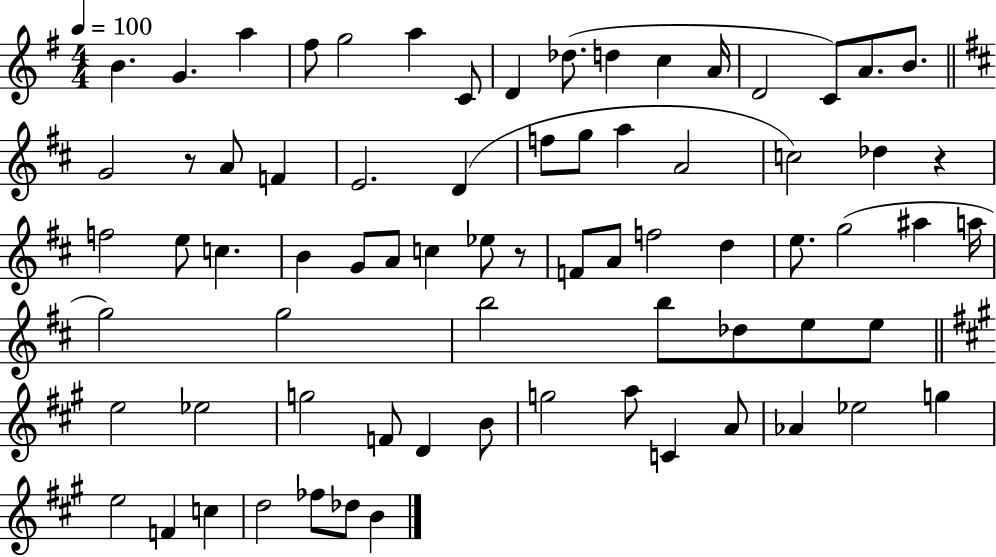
X:1
T:
M:4/4
L:1/8
Q:1/4=100
K:G
B3 G3 a2 | f g4 a2 C | D2 (_d3/2 =d2 c2 A/2 | D4 C) A3/2 B3/2 ||
K:D
G4 z A =F2 | E6 (D2 | =f g a2 A4 | =c4) _d2 z2 |
=f4 e =c3 | B2 G A =c2 _e z | =F A =f4 d2 | e3/2 (g4 ^a2 =a/2 |
g4) g4 | b4 b _d e e ||
K:A
e4 _e4 | =g4 =F D2 B | =g4 a =C2 A | _A2 _e4 =g2 |
e4 =F2 =c2 | d4 _f _d B2 |]